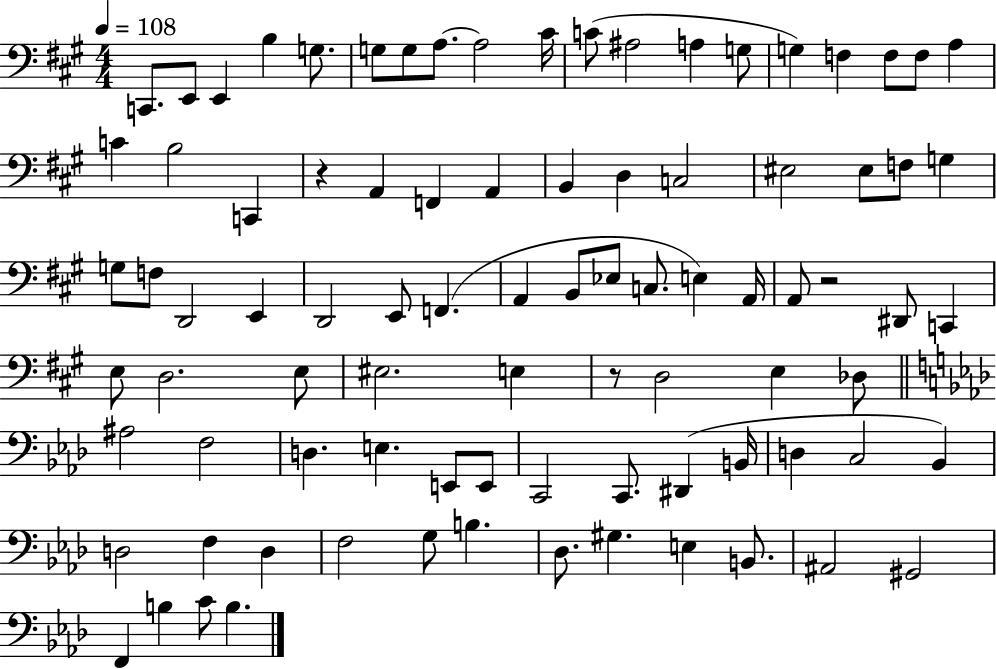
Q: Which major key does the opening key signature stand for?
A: A major